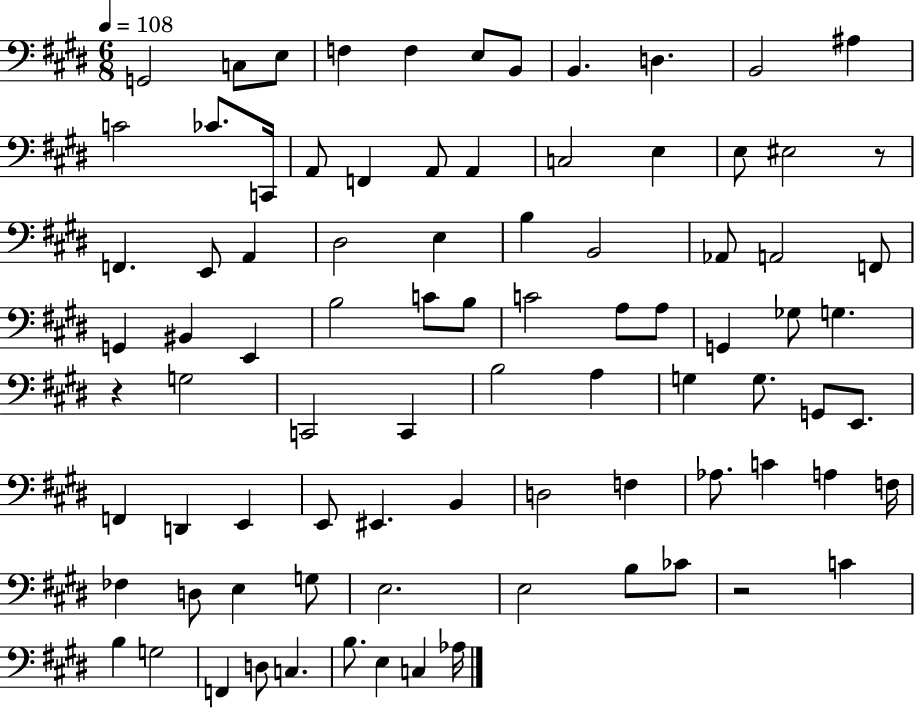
{
  \clef bass
  \numericTimeSignature
  \time 6/8
  \key e \major
  \tempo 4 = 108
  g,2 c8 e8 | f4 f4 e8 b,8 | b,4. d4. | b,2 ais4 | \break c'2 ces'8. c,16 | a,8 f,4 a,8 a,4 | c2 e4 | e8 eis2 r8 | \break f,4. e,8 a,4 | dis2 e4 | b4 b,2 | aes,8 a,2 f,8 | \break g,4 bis,4 e,4 | b2 c'8 b8 | c'2 a8 a8 | g,4 ges8 g4. | \break r4 g2 | c,2 c,4 | b2 a4 | g4 g8. g,8 e,8. | \break f,4 d,4 e,4 | e,8 eis,4. b,4 | d2 f4 | aes8. c'4 a4 f16 | \break fes4 d8 e4 g8 | e2. | e2 b8 ces'8 | r2 c'4 | \break b4 g2 | f,4 d8 c4. | b8. e4 c4 aes16 | \bar "|."
}